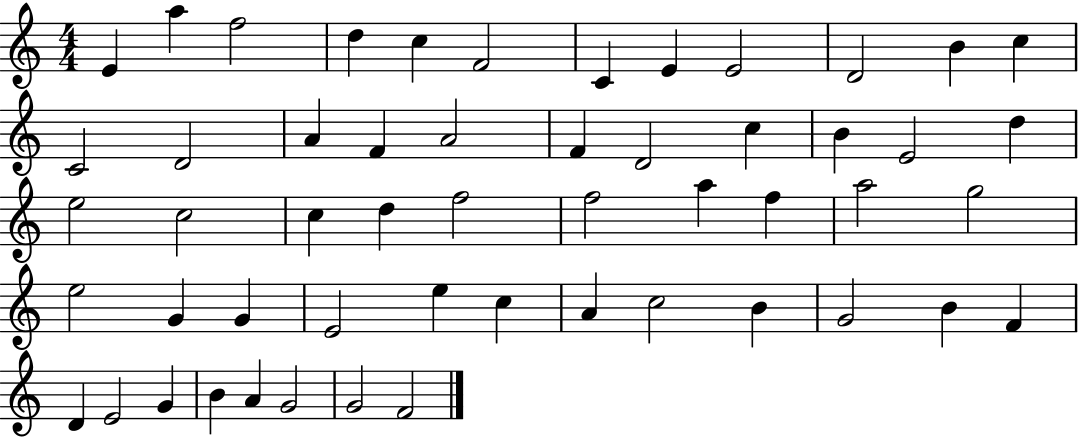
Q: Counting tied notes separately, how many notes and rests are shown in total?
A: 53